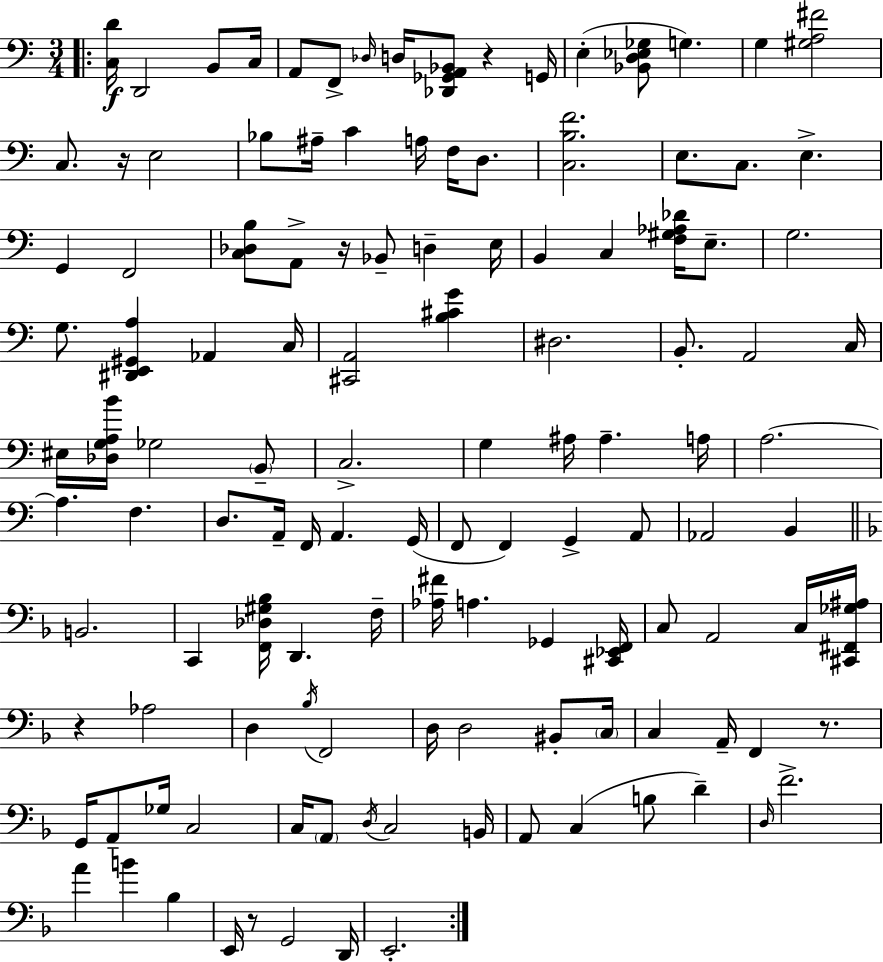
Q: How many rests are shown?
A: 6